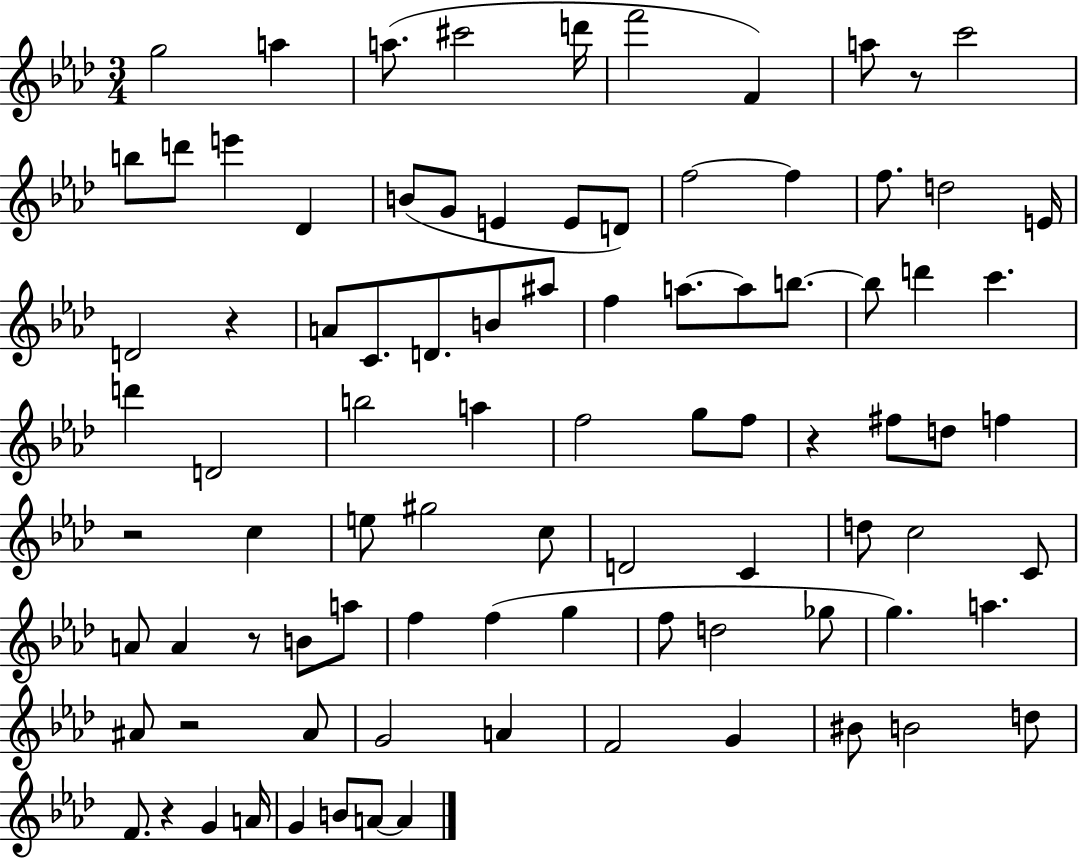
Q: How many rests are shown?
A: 7